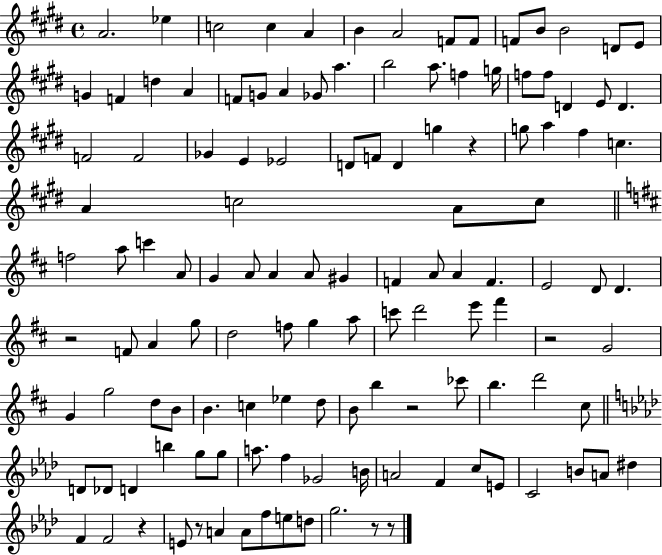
A4/h. Eb5/q C5/h C5/q A4/q B4/q A4/h F4/e F4/e F4/e B4/e B4/h D4/e E4/e G4/q F4/q D5/q A4/q F4/e G4/e A4/q Gb4/e A5/q. B5/h A5/e. F5/q G5/s F5/e F5/e D4/q E4/e D4/q. F4/h F4/h Gb4/q E4/q Eb4/h D4/e F4/e D4/q G5/q R/q G5/e A5/q F#5/q C5/q. A4/q C5/h A4/e C5/e F5/h A5/e C6/q A4/e G4/q A4/e A4/q A4/e G#4/q F4/q A4/e A4/q F4/q. E4/h D4/e D4/q. R/h F4/e A4/q G5/e D5/h F5/e G5/q A5/e C6/e D6/h E6/e F#6/q R/h G4/h G4/q G5/h D5/e B4/e B4/q. C5/q Eb5/q D5/e B4/e B5/q R/h Cb6/e B5/q. D6/h C#5/e D4/e Db4/e D4/q B5/q G5/e G5/e A5/e. F5/q Gb4/h B4/s A4/h F4/q C5/e E4/e C4/h B4/e A4/e D#5/q F4/q F4/h R/q E4/e R/e A4/q A4/e F5/e E5/e D5/e G5/h. R/e R/e